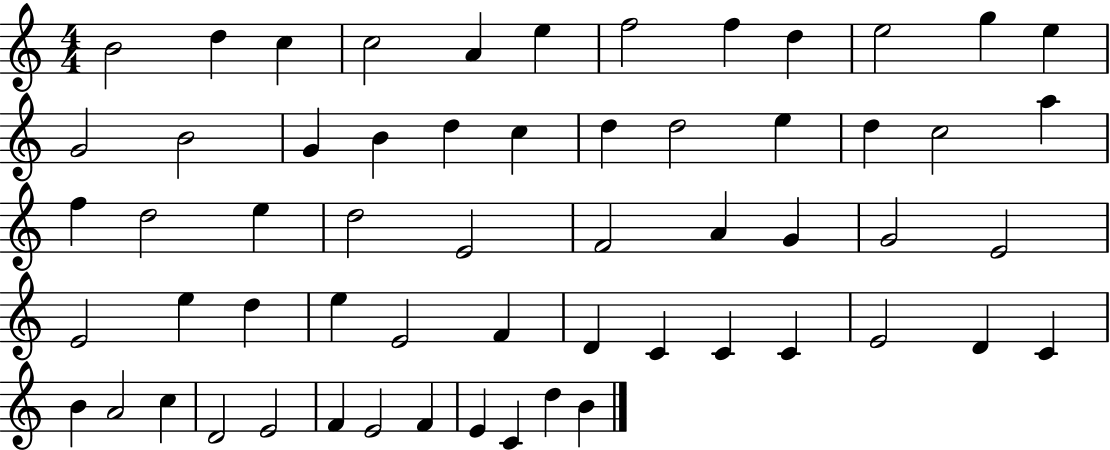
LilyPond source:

{
  \clef treble
  \numericTimeSignature
  \time 4/4
  \key c \major
  b'2 d''4 c''4 | c''2 a'4 e''4 | f''2 f''4 d''4 | e''2 g''4 e''4 | \break g'2 b'2 | g'4 b'4 d''4 c''4 | d''4 d''2 e''4 | d''4 c''2 a''4 | \break f''4 d''2 e''4 | d''2 e'2 | f'2 a'4 g'4 | g'2 e'2 | \break e'2 e''4 d''4 | e''4 e'2 f'4 | d'4 c'4 c'4 c'4 | e'2 d'4 c'4 | \break b'4 a'2 c''4 | d'2 e'2 | f'4 e'2 f'4 | e'4 c'4 d''4 b'4 | \break \bar "|."
}